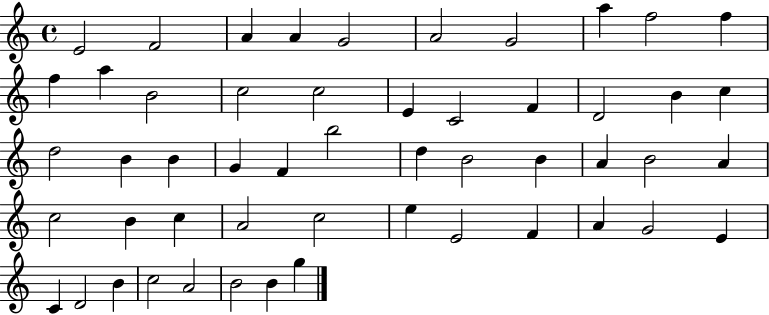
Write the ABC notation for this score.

X:1
T:
M:C
L:1/8
K:C
E4 F4 | A2 A2 G4 | A4 G4 | a2 f4 f2 |
f2 a2 B4 | c4 c4 | E2 C4 F2 | D4 B2 c2 |
d4 B2 B2 | G2 F2 b4 | d2 B4 B2 | A2 B4 A2 |
c4 B2 c2 | A4 c4 | e2 E4 F2 | A2 G4 E2 |
C2 D4 B2 | c4 A4 | B4 B2 g2 |]